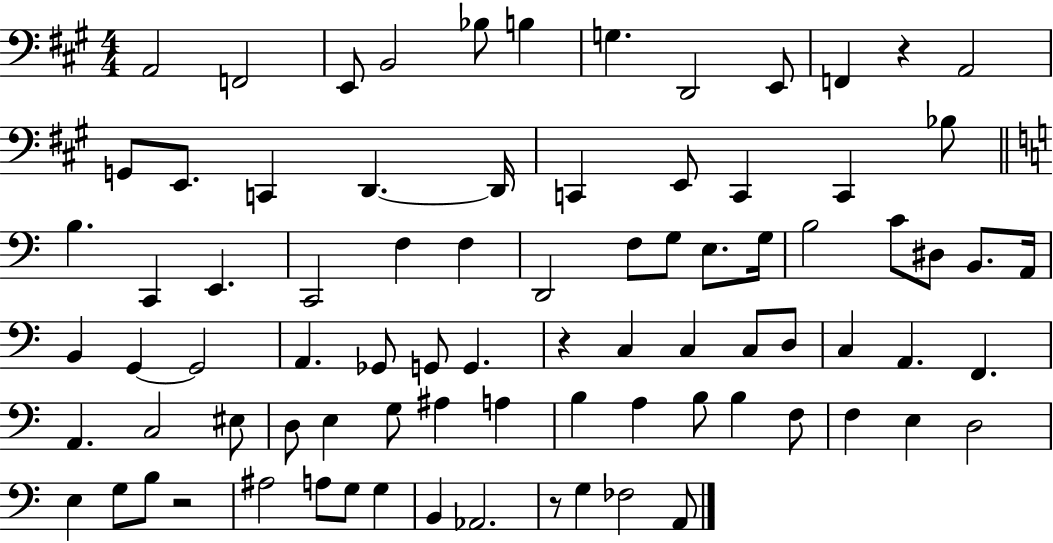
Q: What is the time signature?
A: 4/4